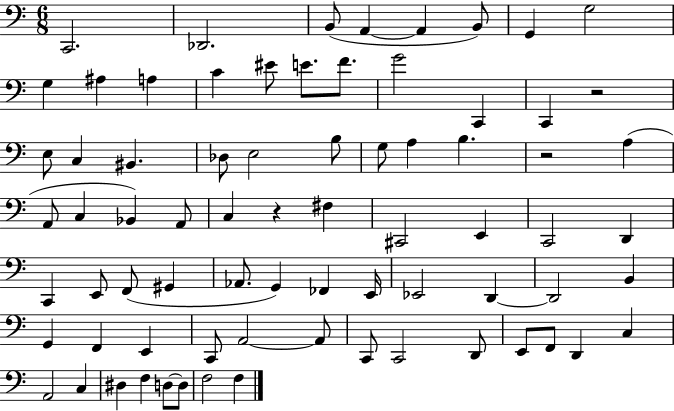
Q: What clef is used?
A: bass